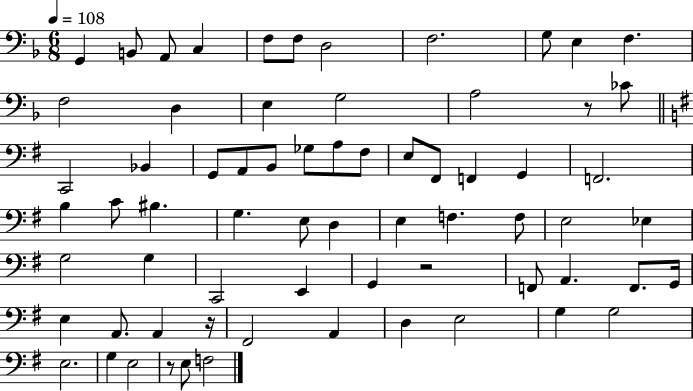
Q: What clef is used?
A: bass